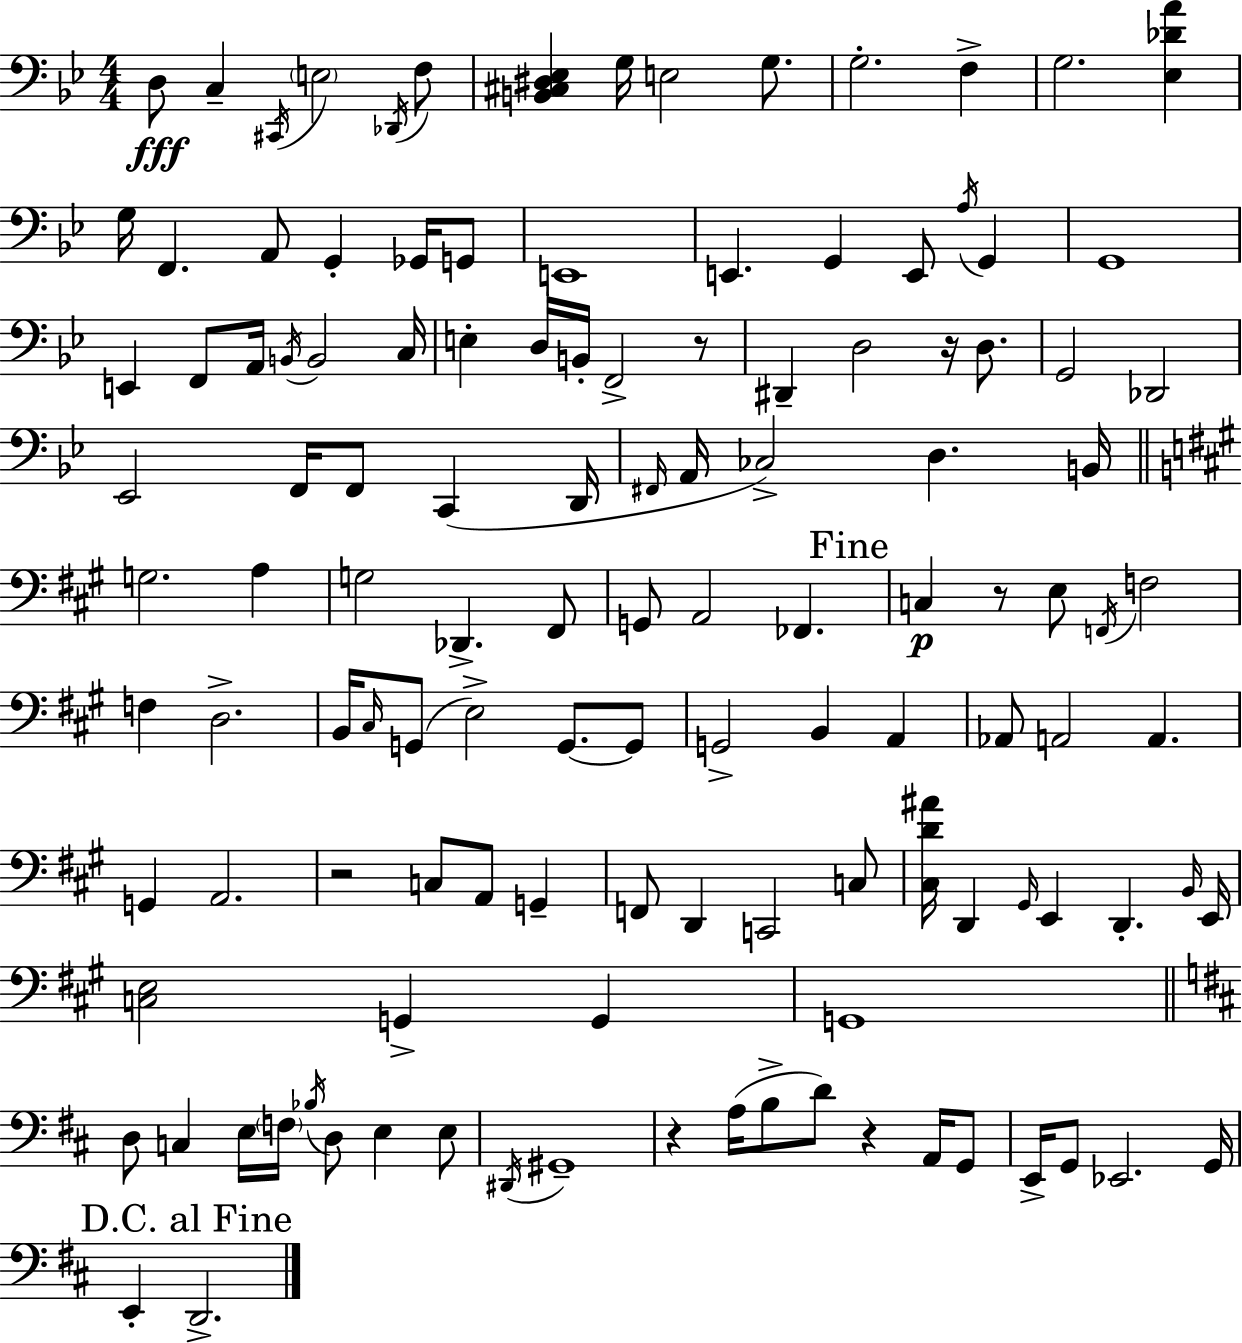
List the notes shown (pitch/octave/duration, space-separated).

D3/e C3/q {C#2/s} E3/h {Db2/s} F3/e [B2,C#3,D#3,Eb3]/q G3/s E3/h G3/e. G3/h. F3/q G3/h. [Eb3,Db4,A4]/q G3/s F2/q. A2/e G2/q Gb2/s G2/e E2/w E2/q. G2/q E2/e {A3/s} G2/q G2/w E2/q F2/e A2/s {B2/s} B2/h C3/s E3/q D3/s B2/s F2/h R/e D#2/q D3/h R/s D3/e. G2/h Db2/h Eb2/h F2/s F2/e C2/q D2/s {F#2/s} A2/s Cb3/h D3/q. B2/s G3/h. A3/q G3/h Db2/q. F#2/e G2/e A2/h Fb2/q. C3/q R/e E3/e {F2/s} F3/h F3/q D3/h. B2/s {C#3/s} G2/e E3/h G2/e. G2/e G2/h B2/q A2/q Ab2/e A2/h A2/q. G2/q A2/h. R/h C3/e A2/e G2/q F2/e D2/q C2/h C3/e [C#3,D4,A#4]/s D2/q {G#2/s} E2/q D2/q. {B2/s} E2/s [C3,E3]/h G2/q G2/q G2/w D3/e C3/q E3/s F3/s {Bb3/s} D3/e E3/q E3/e {D#2/s} G#2/w R/q A3/s B3/e D4/e R/q A2/s G2/e E2/s G2/e Eb2/h. G2/s E2/q D2/h.